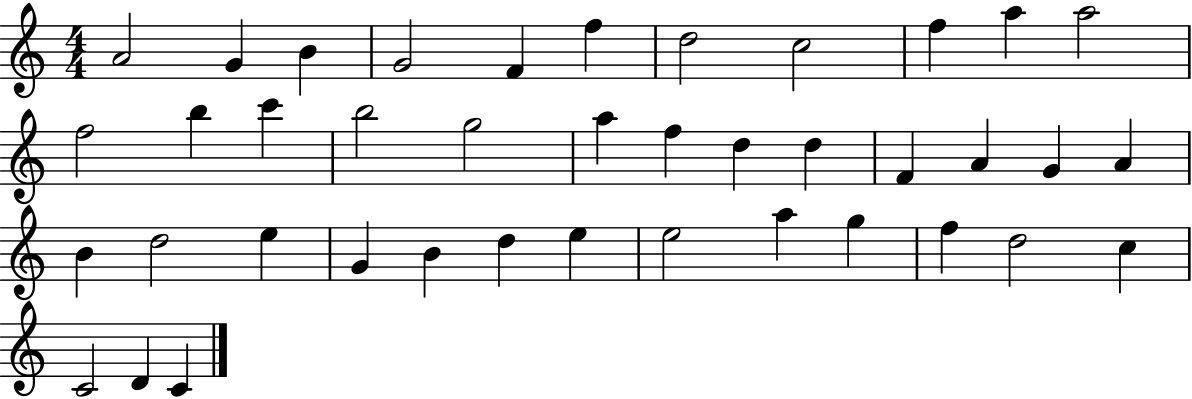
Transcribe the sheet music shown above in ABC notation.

X:1
T:
M:4/4
L:1/8
K:C
A4 G2 B2 | G4 F2 f2 | d4 c4 | f2 a2 a4 |
f4 b2 c'2 | b4 g4 | a2 f2 d2 d2 | F2 A2 G2 A2 |
B2 d4 e2 | G2 B2 d2 e2 | e4 a2 g2 | f2 d4 c2 |
C4 D2 C2 |]